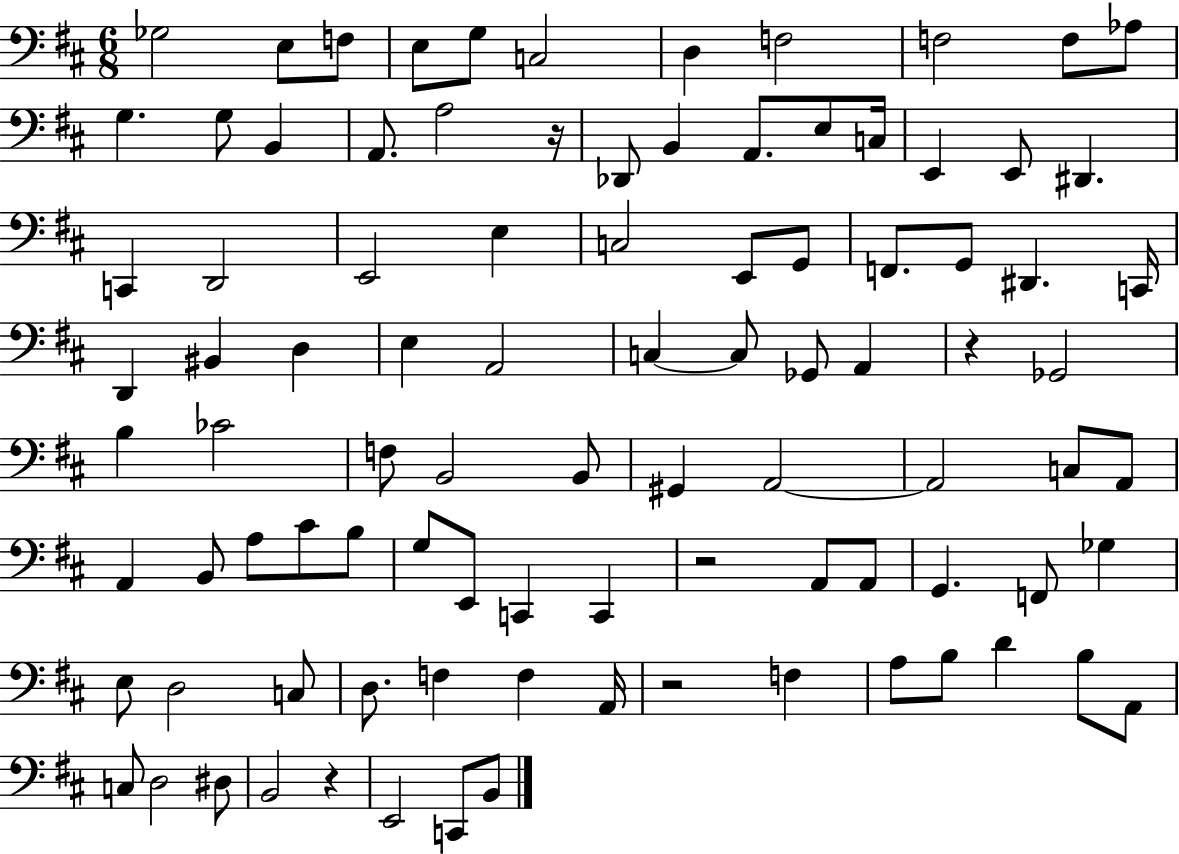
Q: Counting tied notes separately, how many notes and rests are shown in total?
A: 94